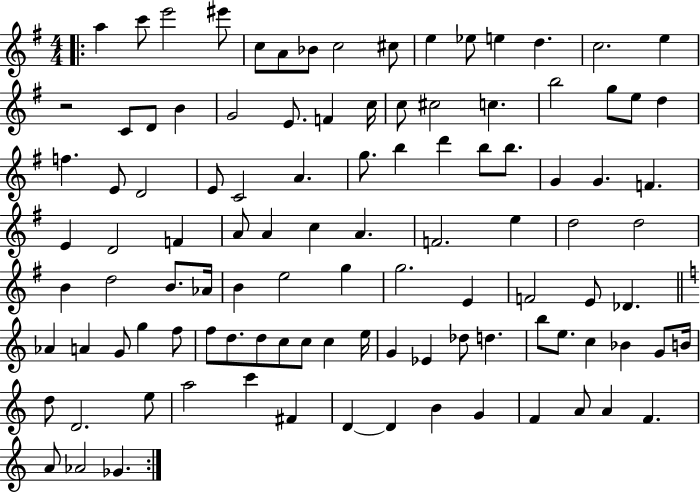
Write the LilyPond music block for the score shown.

{
  \clef treble
  \numericTimeSignature
  \time 4/4
  \key g \major
  \repeat volta 2 { \bar ".|:" a''4 c'''8 e'''2 eis'''8 | c''8 a'8 bes'8 c''2 cis''8 | e''4 ees''8 e''4 d''4. | c''2. e''4 | \break r2 c'8 d'8 b'4 | g'2 e'8. f'4 c''16 | c''8 cis''2 c''4. | b''2 g''8 e''8 d''4 | \break f''4. e'8 d'2 | e'8 c'2 a'4. | g''8. b''4 d'''4 b''8 b''8. | g'4 g'4. f'4. | \break e'4 d'2 f'4 | a'8 a'4 c''4 a'4. | f'2. e''4 | d''2 d''2 | \break b'4 d''2 b'8. aes'16 | b'4 e''2 g''4 | g''2. e'4 | f'2 e'8 des'4. | \break \bar "||" \break \key c \major aes'4 a'4 g'8 g''4 f''8 | f''8 d''8. d''8 c''8 c''8 c''4 e''16 | g'4 ees'4 des''8 d''4. | b''8 e''8. c''4 bes'4 g'8 b'16 | \break d''8 d'2. e''8 | a''2 c'''4 fis'4 | d'4~ d'4 b'4 g'4 | f'4 a'8 a'4 f'4. | \break a'8 aes'2 ges'4. | }
}